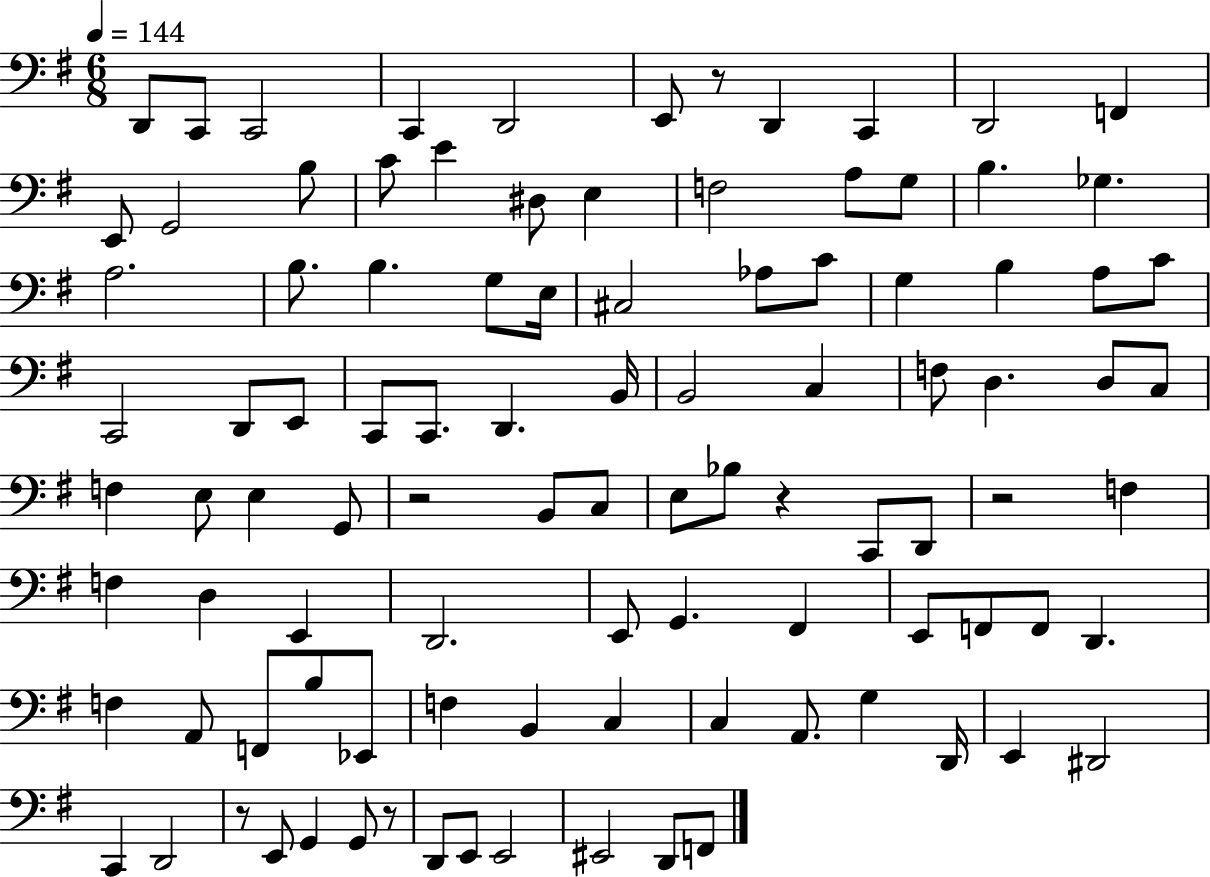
{
  \clef bass
  \numericTimeSignature
  \time 6/8
  \key g \major
  \tempo 4 = 144
  d,8 c,8 c,2 | c,4 d,2 | e,8 r8 d,4 c,4 | d,2 f,4 | \break e,8 g,2 b8 | c'8 e'4 dis8 e4 | f2 a8 g8 | b4. ges4. | \break a2. | b8. b4. g8 e16 | cis2 aes8 c'8 | g4 b4 a8 c'8 | \break c,2 d,8 e,8 | c,8 c,8. d,4. b,16 | b,2 c4 | f8 d4. d8 c8 | \break f4 e8 e4 g,8 | r2 b,8 c8 | e8 bes8 r4 c,8 d,8 | r2 f4 | \break f4 d4 e,4 | d,2. | e,8 g,4. fis,4 | e,8 f,8 f,8 d,4. | \break f4 a,8 f,8 b8 ees,8 | f4 b,4 c4 | c4 a,8. g4 d,16 | e,4 dis,2 | \break c,4 d,2 | r8 e,8 g,4 g,8 r8 | d,8 e,8 e,2 | eis,2 d,8 f,8 | \break \bar "|."
}